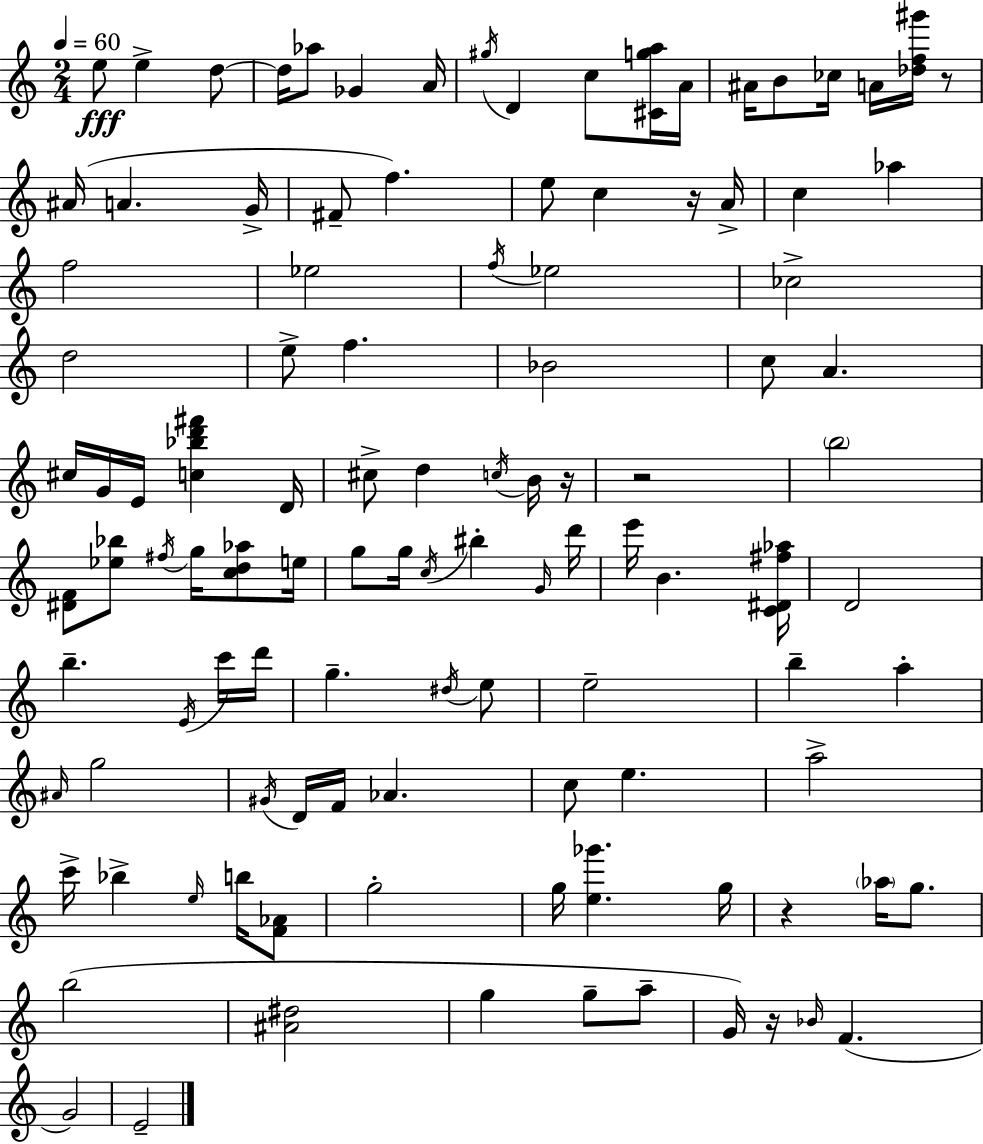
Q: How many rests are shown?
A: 6